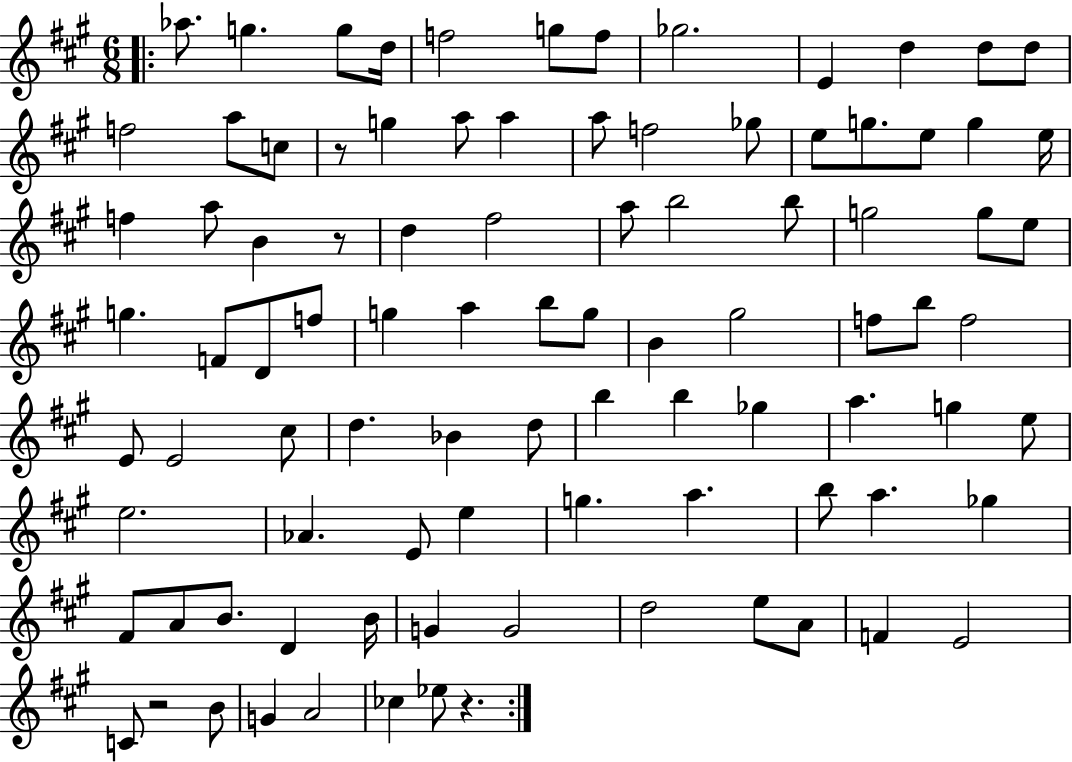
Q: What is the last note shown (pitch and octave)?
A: Eb5